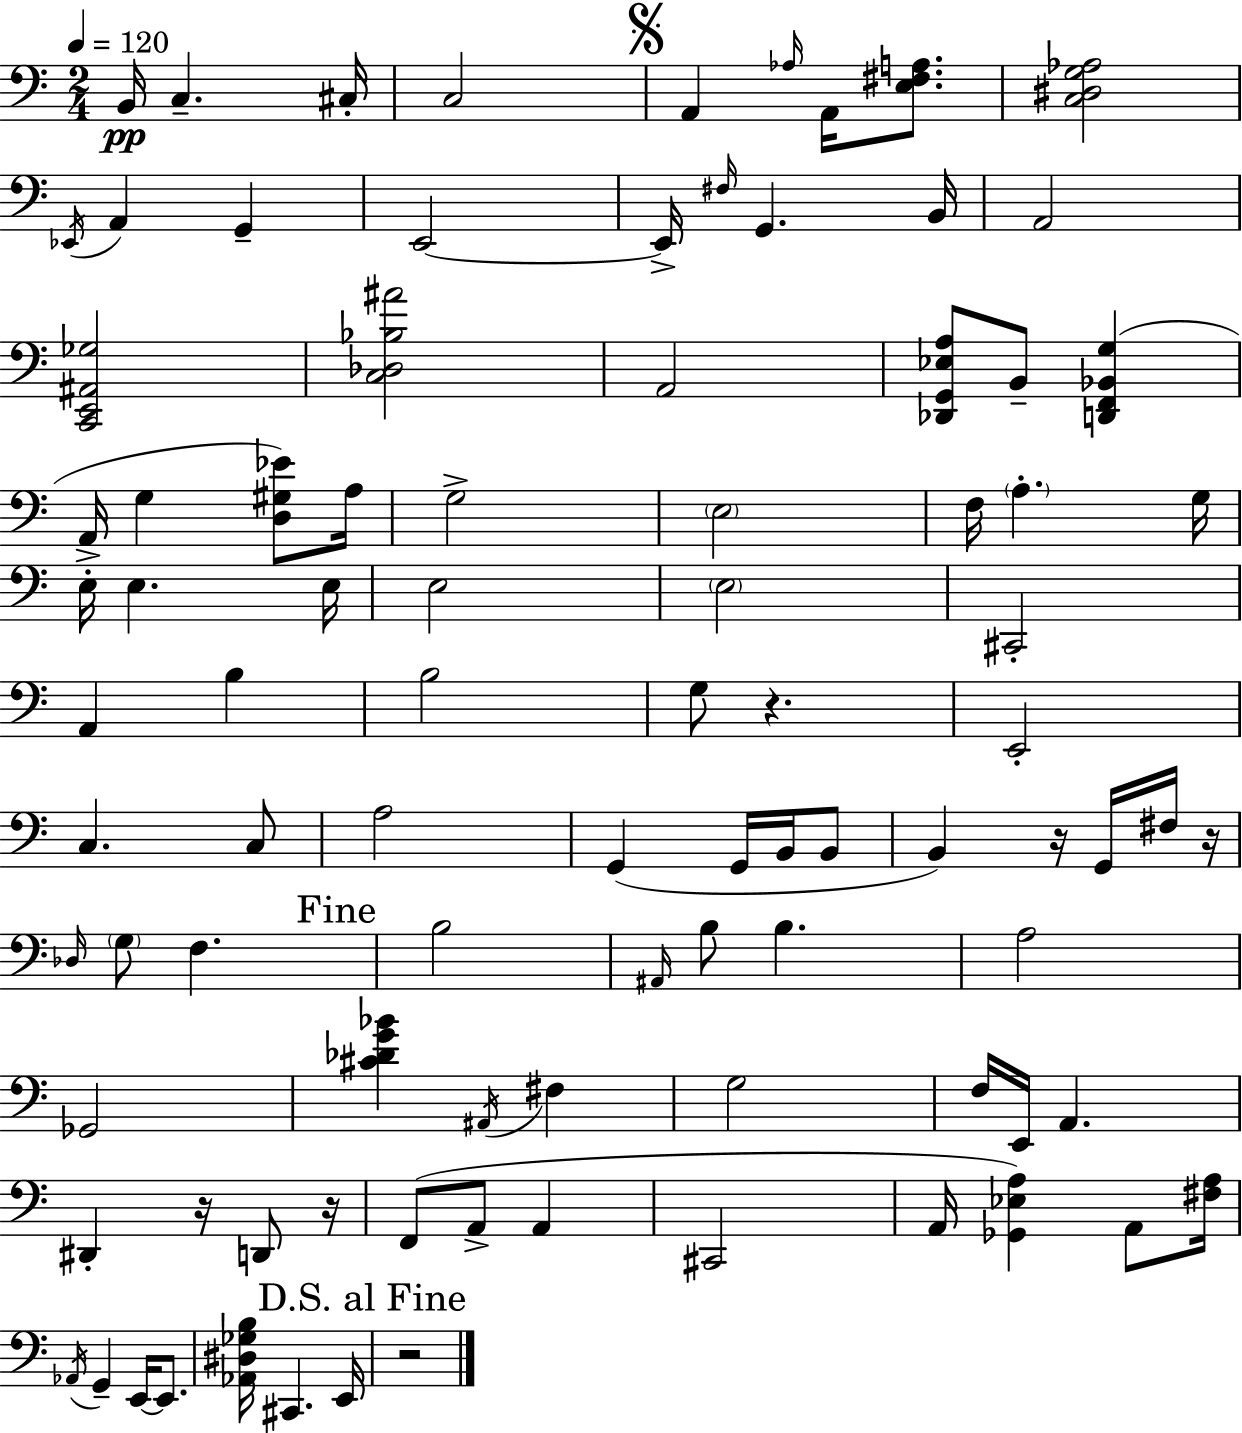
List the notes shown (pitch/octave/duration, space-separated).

B2/s C3/q. C#3/s C3/h A2/q {Ab3/s} A2/s [E3,F#3,A3]/e. [C3,D#3,G3,Ab3]/h {Eb2/s} A2/q G2/q E2/h E2/s {F#3/s} G2/q. B2/s A2/h [C2,E2,A#2,Gb3]/h [C3,Db3,Bb3,A#4]/h A2/h [Db2,G2,Eb3,A3]/e B2/e [D2,F2,Bb2,G3]/q A2/s G3/q [D3,G#3,Eb4]/e A3/s G3/h E3/h F3/s A3/q. G3/s E3/s E3/q. E3/s E3/h E3/h C#2/h A2/q B3/q B3/h G3/e R/q. E2/h C3/q. C3/e A3/h G2/q G2/s B2/s B2/e B2/q R/s G2/s F#3/s R/s {Db3/s} G3/e F3/q. B3/h {A#2/s} B3/e B3/q. A3/h Gb2/h [C#4,Db4,G4,Bb4]/q {A#2/s} F#3/q G3/h F3/s E2/s A2/q. D#2/q R/s D2/e R/s F2/e A2/e A2/q C#2/h A2/s [Gb2,Eb3,A3]/q A2/e [F#3,A3]/s {Ab2/s} G2/q E2/s E2/e. [Ab2,D#3,Gb3,B3]/s C#2/q. E2/s R/h